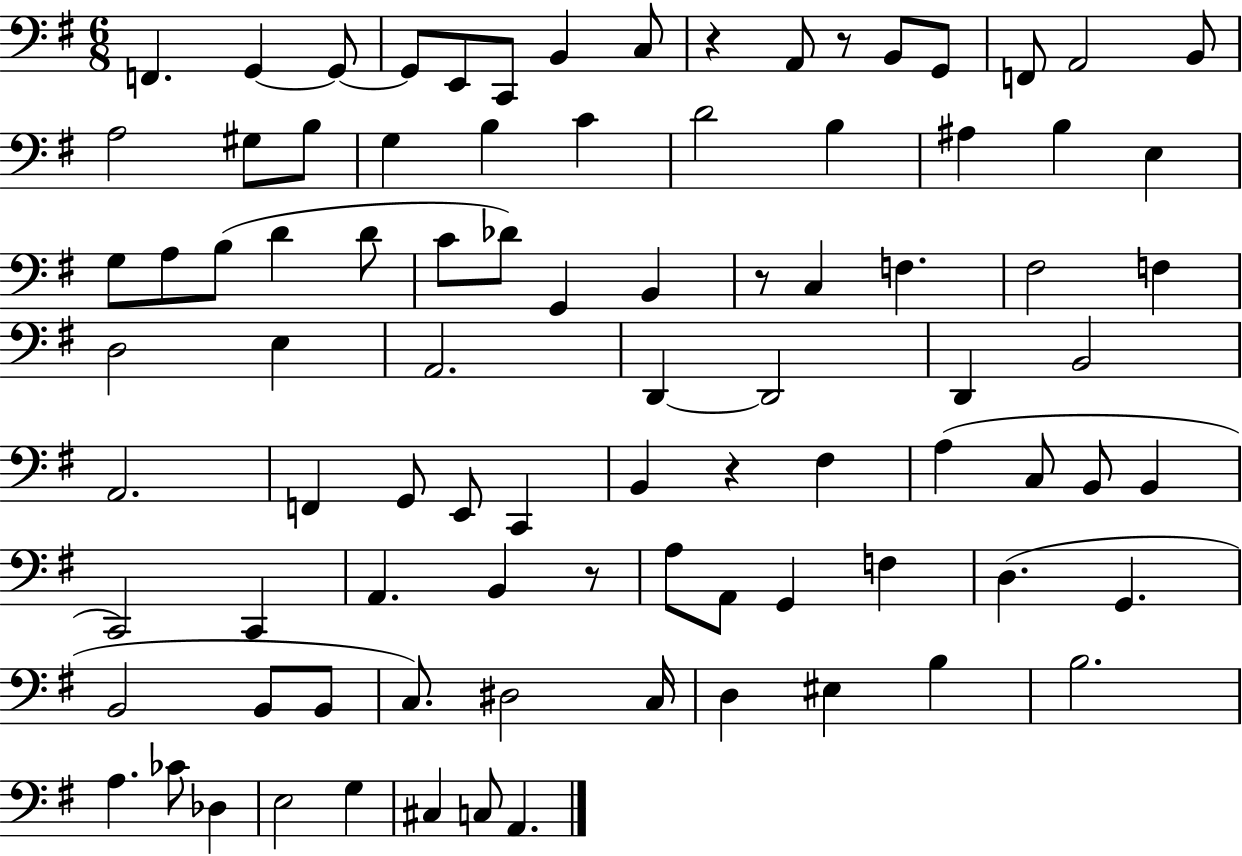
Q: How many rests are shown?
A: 5